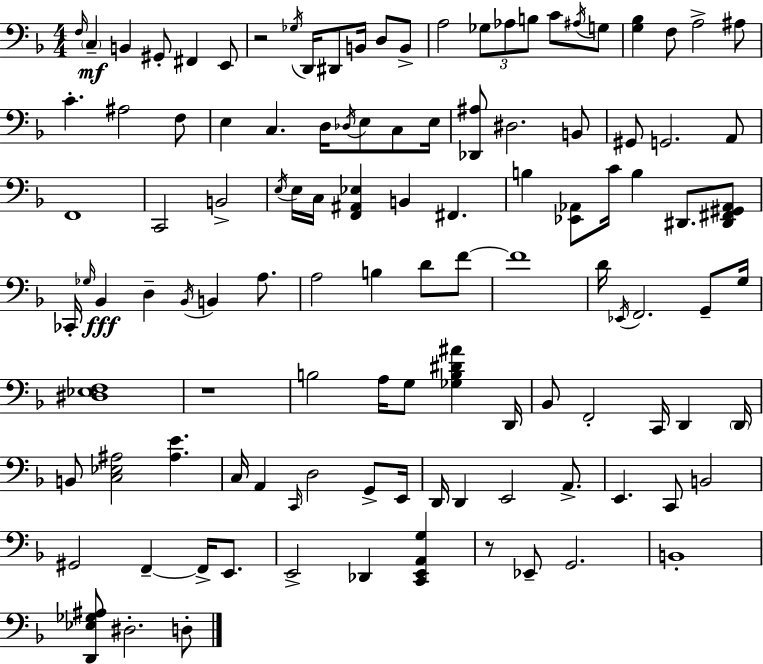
{F3/s} C3/q B2/q G#2/e F#2/q E2/e R/h {Gb3/s} D2/s D#2/e B2/s D3/e B2/e A3/h 3(Gb3/e Ab3/e B3/e) C4/e {A#3/s} G3/e [G3,Bb3]/q F3/e A3/h A#3/e C4/q. A#3/h F3/e E3/q C3/q. D3/s {Db3/s} E3/e C3/e E3/s [Db2,A#3]/e D#3/h. B2/e G#2/e G2/h. A2/e F2/w C2/h B2/h {E3/s} E3/s C3/s [F2,A#2,Eb3]/q B2/q F#2/q. B3/q [Eb2,Ab2]/e C4/s B3/q D#2/e. [D#2,F#2,G#2,Ab2]/e Cb2/s {Gb3/s} Bb2/q D3/q {Bb2/s} B2/q A3/e. A3/h B3/q D4/e F4/e F4/w D4/s {Eb2/s} F2/h. G2/e G3/s [D#3,Eb3,F3]/w R/w B3/h A3/s G3/e [Gb3,B3,D#4,A#4]/q D2/s Bb2/e F2/h C2/s D2/q D2/s B2/e [C3,Eb3,A#3]/h [A#3,E4]/q. C3/s A2/q {C2/s} D3/h G2/e E2/s D2/s D2/q E2/h A2/e. E2/q. C2/e B2/h G#2/h F2/q F2/s E2/e. E2/h Db2/q [C2,E2,A2,G3]/q R/e Eb2/e G2/h. B2/w [D2,Eb3,Gb3,A#3]/e D#3/h. D3/e